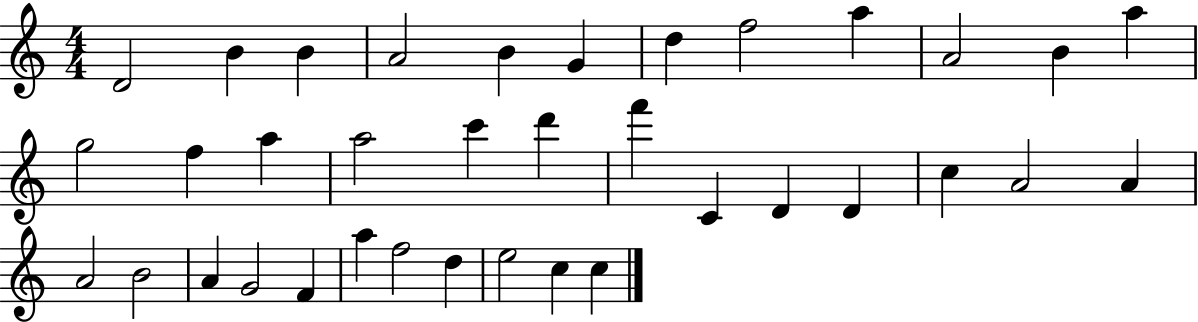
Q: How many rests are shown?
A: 0